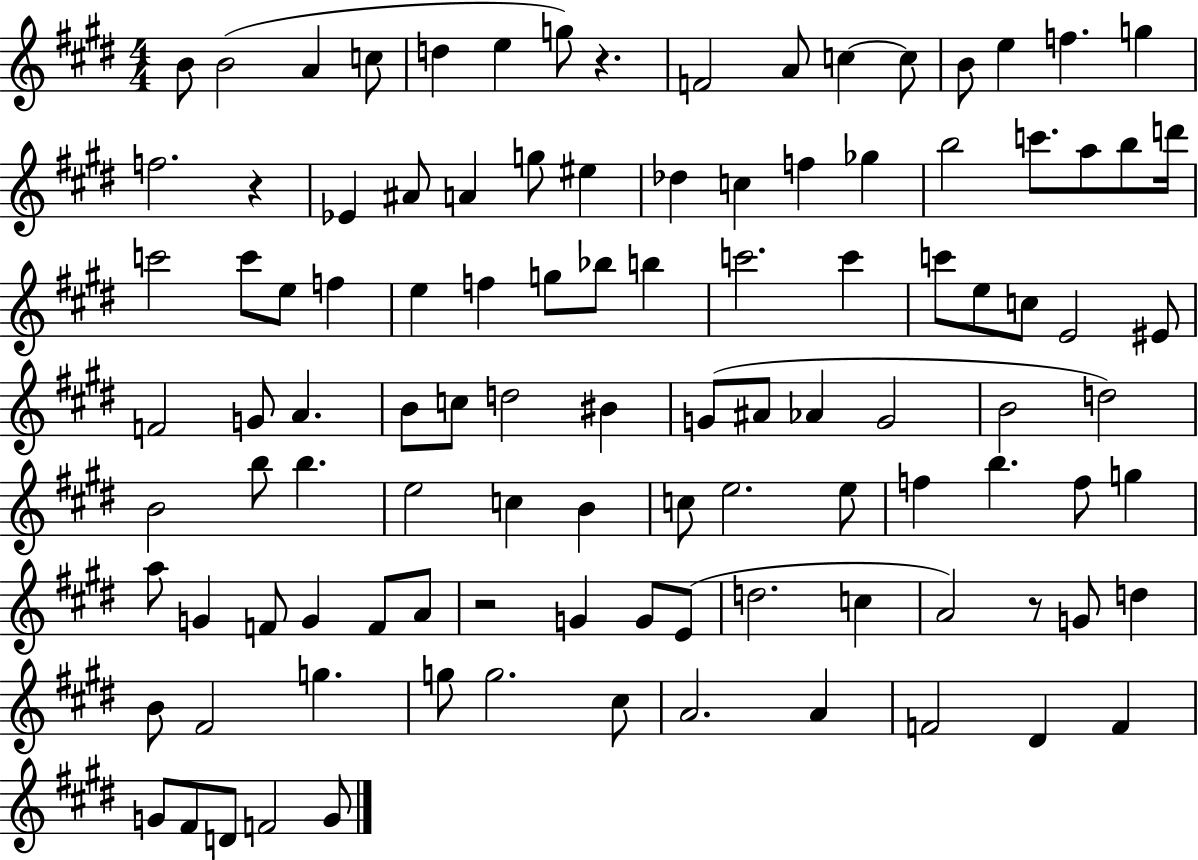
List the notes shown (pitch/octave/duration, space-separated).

B4/e B4/h A4/q C5/e D5/q E5/q G5/e R/q. F4/h A4/e C5/q C5/e B4/e E5/q F5/q. G5/q F5/h. R/q Eb4/q A#4/e A4/q G5/e E#5/q Db5/q C5/q F5/q Gb5/q B5/h C6/e. A5/e B5/e D6/s C6/h C6/e E5/e F5/q E5/q F5/q G5/e Bb5/e B5/q C6/h. C6/q C6/e E5/e C5/e E4/h E#4/e F4/h G4/e A4/q. B4/e C5/e D5/h B#4/q G4/e A#4/e Ab4/q G4/h B4/h D5/h B4/h B5/e B5/q. E5/h C5/q B4/q C5/e E5/h. E5/e F5/q B5/q. F5/e G5/q A5/e G4/q F4/e G4/q F4/e A4/e R/h G4/q G4/e E4/e D5/h. C5/q A4/h R/e G4/e D5/q B4/e F#4/h G5/q. G5/e G5/h. C#5/e A4/h. A4/q F4/h D#4/q F4/q G4/e F#4/e D4/e F4/h G4/e